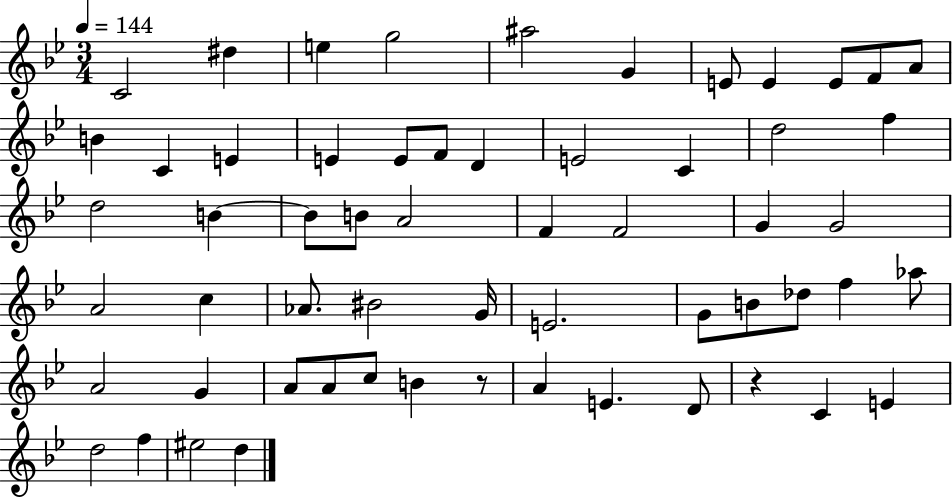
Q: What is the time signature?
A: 3/4